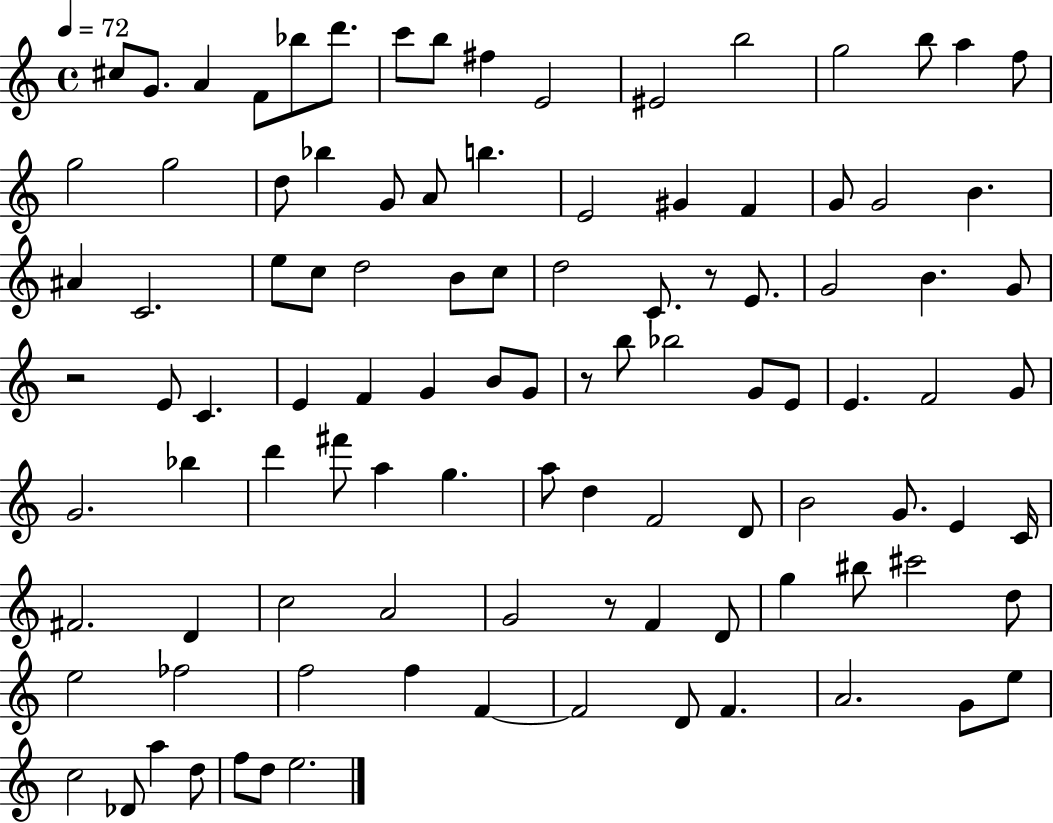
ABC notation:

X:1
T:
M:C
L:1/8
Q:1/4=72
K:C
^c G3/2 A2 F _b d'3/2 | c' b ^f2 E4 | ^E4 b4 | g4 b a2 f |
g4 g4 | d _b2 G A =b3 | E4 ^G2 F2 | G G4 B3 |
^A2 C6 | e c d4 B c | d4 C3/2 z E3/2 | G4 B3 G |
z4 E C3 | E2 F2 G2 B G | z b _b4 G E | E3 F4 G |
G6 _b2 | d'2 ^f' a2 g3 | a d2 F4 D | B4 G3/2 E2 C/2 |
^F6 D2 | c4 A4 | G4 z F2 D | g2 ^b ^c'4 d |
e4 _f4 | f4 f2 F2- | F4 D F3 | A6 G e |
c4 _D a2 =d | f d e6 |]